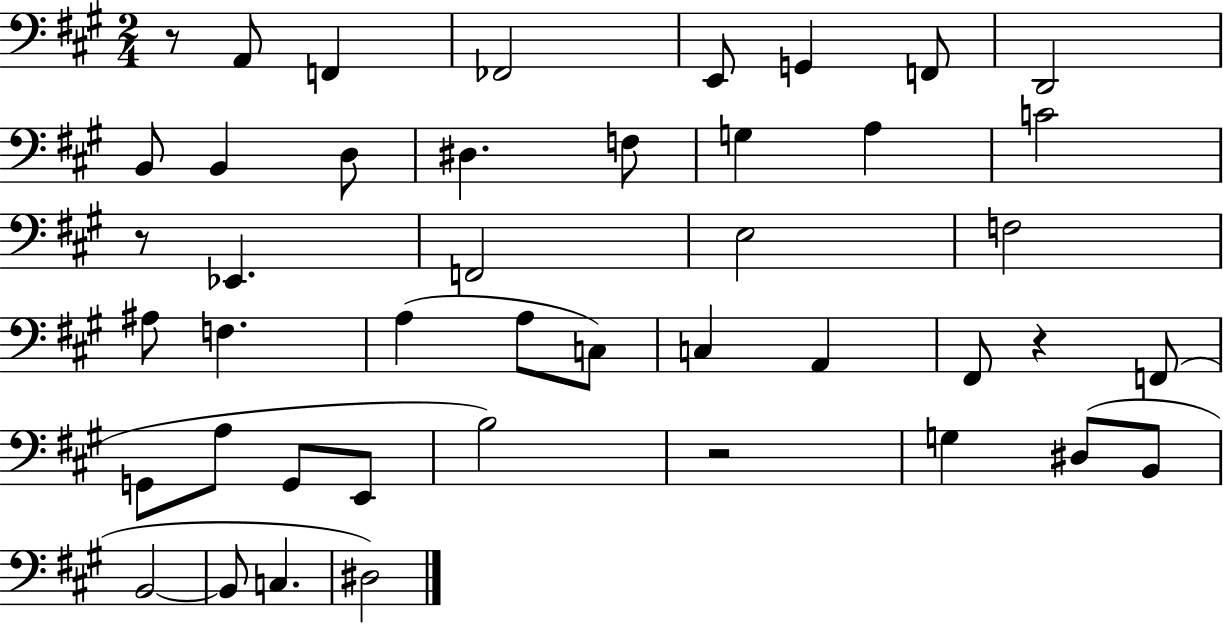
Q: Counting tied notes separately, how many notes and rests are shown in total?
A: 44